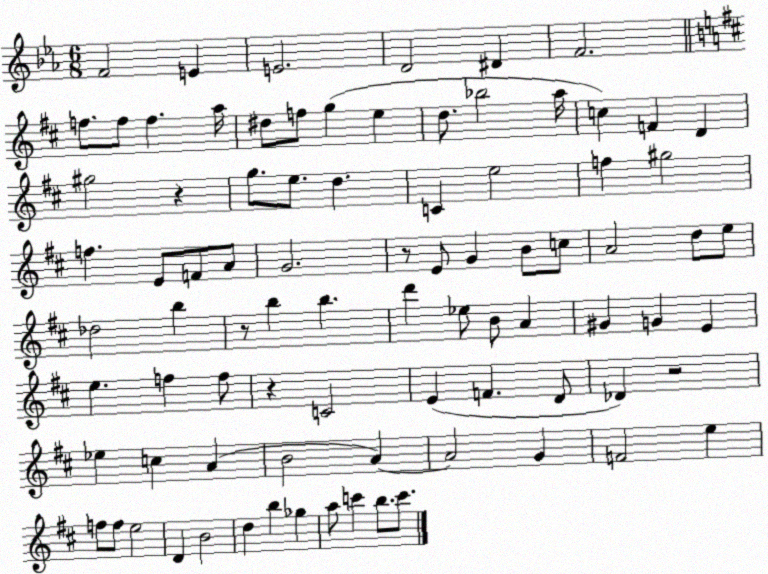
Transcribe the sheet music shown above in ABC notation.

X:1
T:
M:6/8
L:1/8
K:Eb
F4 =E2 | =E6 | D4 ^D2 | F6 ||
K:D
=f3/2 =f =f3 a/2 | ^d =f (g2 e2 | d3/2 _b4 a/2 | =c2) =F2 D2 |
^g4 z2 | g3/2 e3/2 d3 | =C2 e4 | =f2 ^g4 |
=f3 E =F A | G6 | z E G2 B =c | A4 d e |
_d4 b2 | z b2 b3 | d'2 _e B A2 | ^G2 =G2 E2 |
e3 =f2 =f | z2 =C4 | (E2 =F3 D | _D2) z4 |
_e2 =c2 (A2 | B4 A2-) | A4 G2 | =F4 e2 |
=f =f e4 | D2 B4 | d2 b2 _g2 | a =c'2 b3/2 =c'3/2 |]